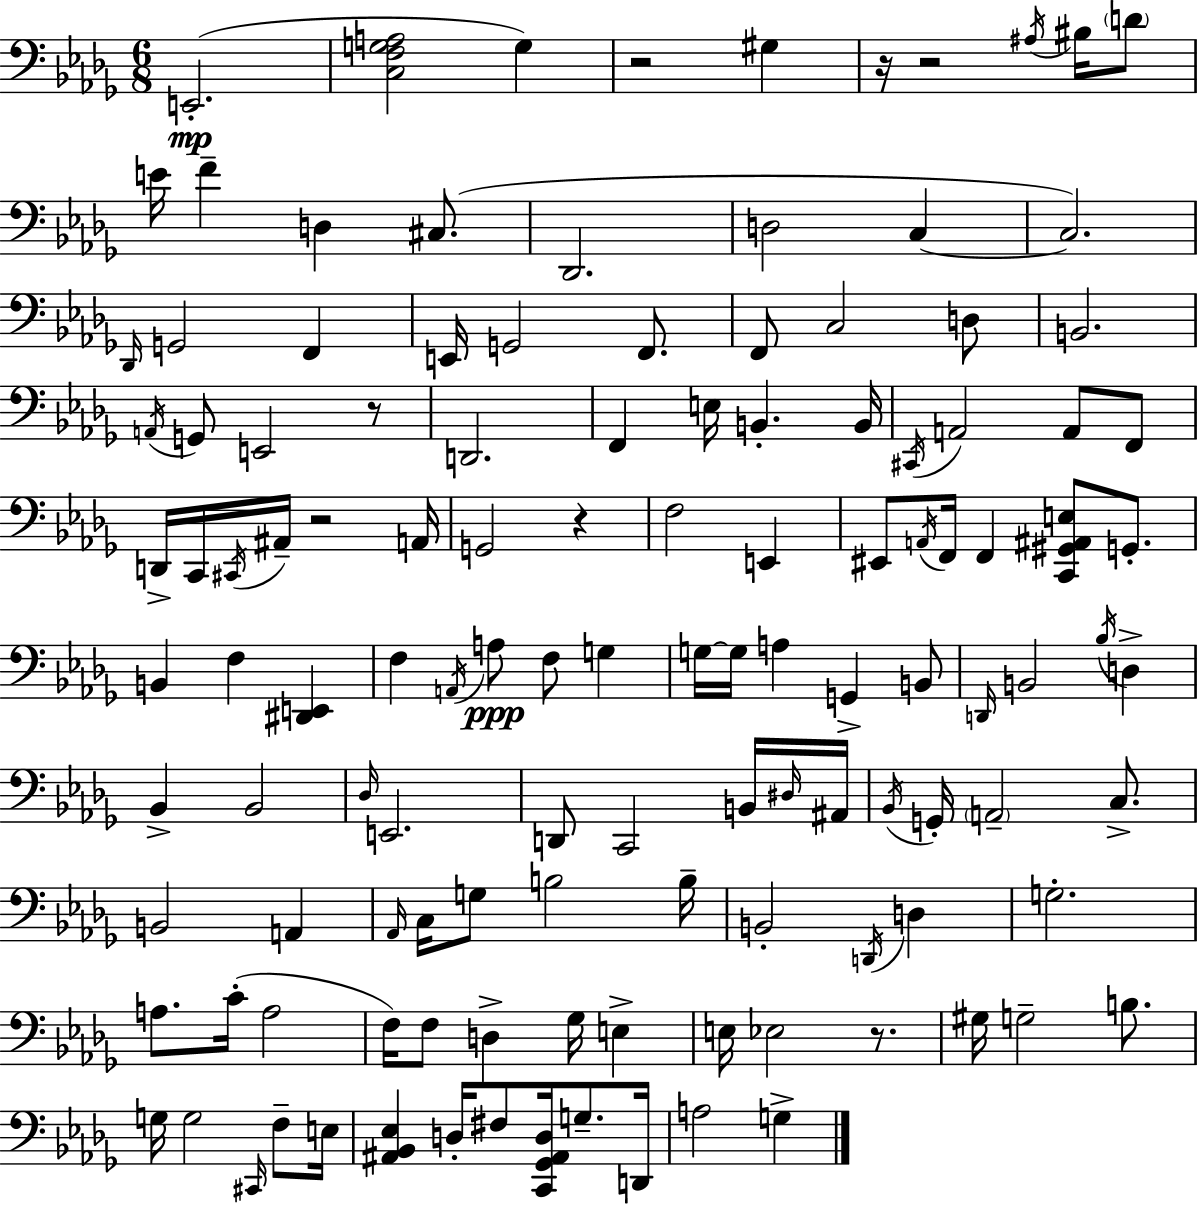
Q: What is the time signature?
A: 6/8